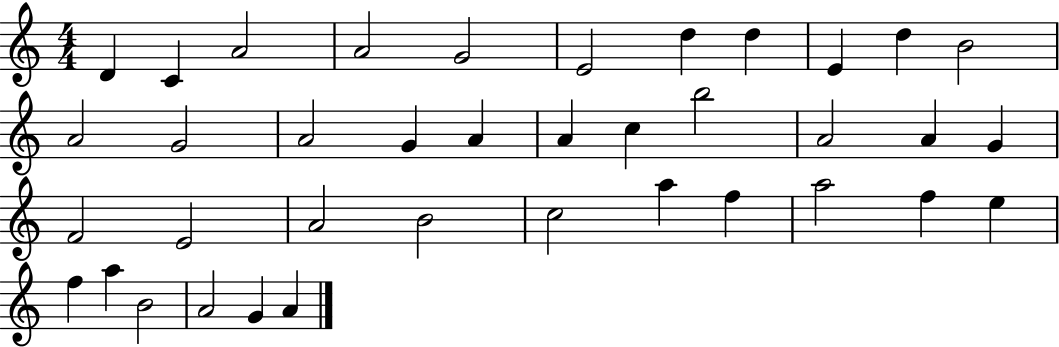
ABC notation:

X:1
T:
M:4/4
L:1/8
K:C
D2 C2 A4 | A4 G4 | E4 d2 d2 | E2 d2 B4 |
A4 G4 | A4 G2 A2 | A2 c2 b4 | A4 A2 G2 |
F4 E4 | A4 B4 | c4 a2 f2 | a4 f2 e2 |
f2 a2 B4 | A4 G2 A2 |]